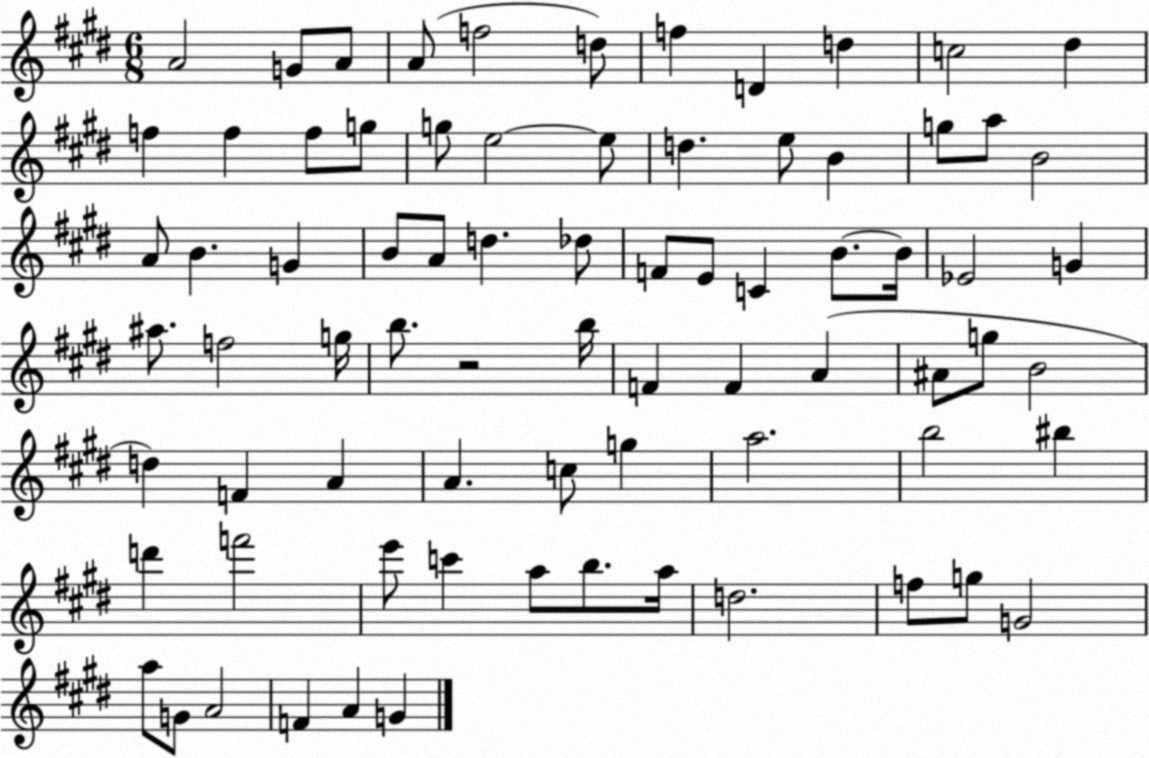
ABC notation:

X:1
T:
M:6/8
L:1/8
K:E
A4 =G A | (A =f4 =d) | =f2 =D2 =d2 | =c4 d2 |
=f2 =f2 =f =g | =g e4- e | =d3 e B2 | =g a B4 |
A B3 =G2 | B A =d3 _d | =F E =C2 B3/2- B/2 | _E4 =G2 |
^a3/2 =f4 =g/2 | b3/2 z4 b/2 | =F2 =F2 (A2 | ^A =g B4 |
=d2) =F2 A2 | A3 =c =g2 | a6 | b4 ^b2 |
=d'2 =f'4 | e' =c'2 a b3/2 a/2 | =d6 | =f =g =G4 |
a =G A4 | =F2 A2 =G2 |]